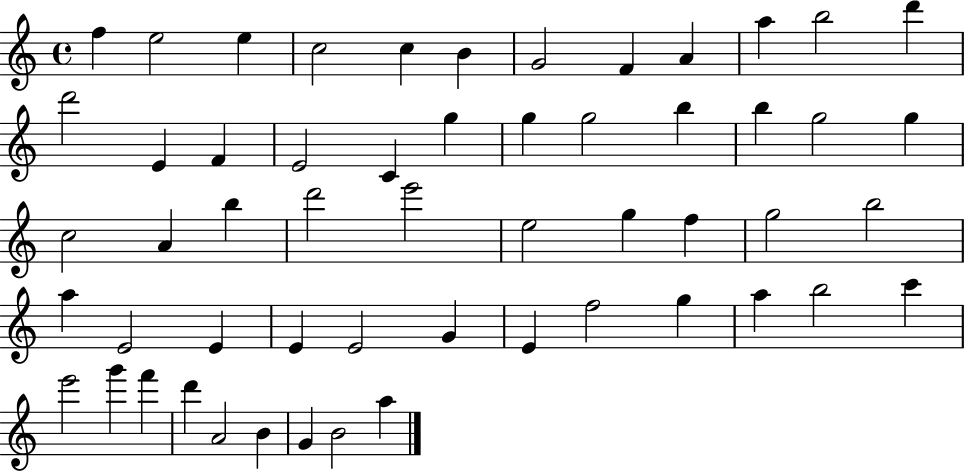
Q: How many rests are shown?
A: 0